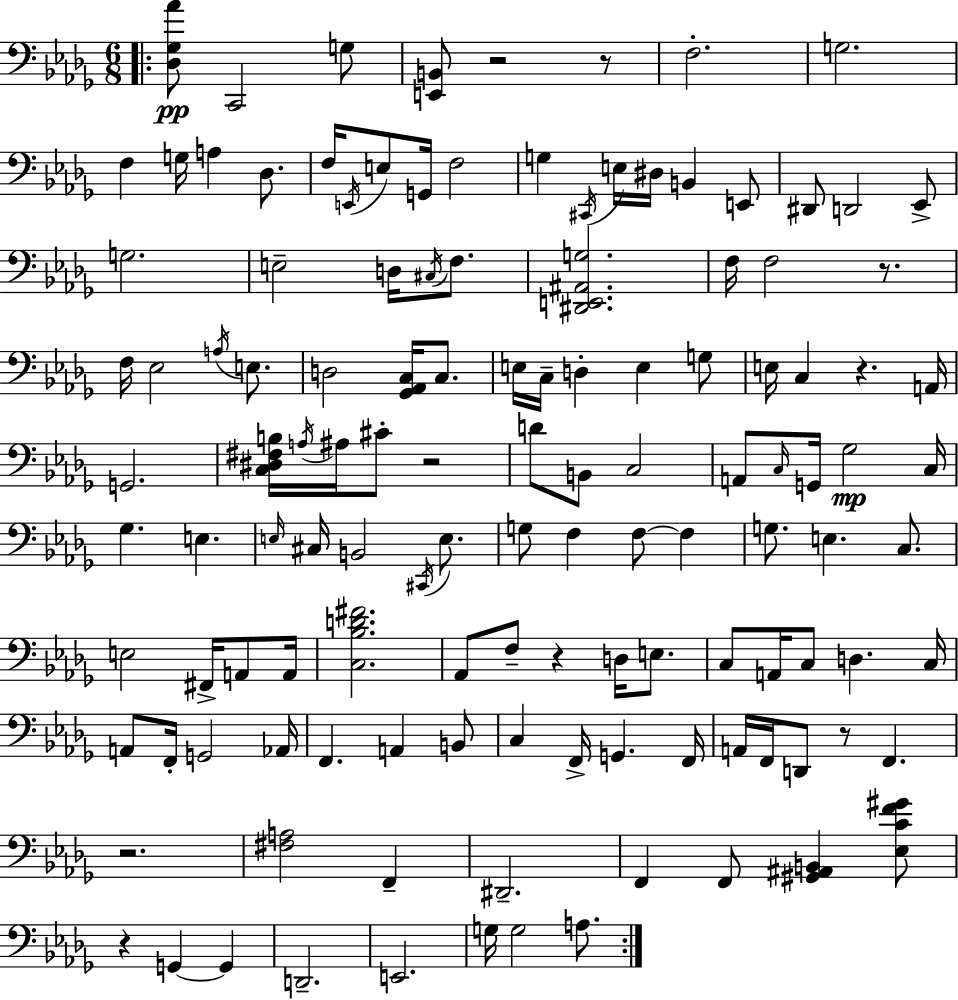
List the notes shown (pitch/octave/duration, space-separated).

[Db3,Gb3,Ab4]/e C2/h G3/e [E2,B2]/e R/h R/e F3/h. G3/h. F3/q G3/s A3/q Db3/e. F3/s {E2/s} E3/e G2/s F3/h G3/q {C#2/s} E3/s D#3/s B2/q E2/e D#2/e D2/h Eb2/e G3/h. E3/h D3/s {C#3/s} F3/e. [D#2,E2,A#2,G3]/h. F3/s F3/h R/e. F3/s Eb3/h {A3/s} E3/e. D3/h [Gb2,Ab2,C3]/s C3/e. E3/s C3/s D3/q E3/q G3/e E3/s C3/q R/q. A2/s G2/h. [C3,D#3,F#3,B3]/s {A3/s} A#3/s C#4/e R/h D4/e B2/e C3/h A2/e {C3/s} G2/s Gb3/h C3/s Gb3/q. E3/q. {E3/s} C#3/s B2/h {C#2/s} E3/e. G3/e F3/q F3/e F3/q G3/e. E3/q. C3/e. E3/h F#2/s A2/e A2/s [C3,Bb3,D4,F#4]/h. Ab2/e F3/e R/q D3/s E3/e. C3/e A2/s C3/e D3/q. C3/s A2/e F2/s G2/h Ab2/s F2/q. A2/q B2/e C3/q F2/s G2/q. F2/s A2/s F2/s D2/e R/e F2/q. R/h. [F#3,A3]/h F2/q D#2/h. F2/q F2/e [G#2,A#2,B2]/q [Eb3,C4,F4,G#4]/e R/q G2/q G2/q D2/h. E2/h. G3/s G3/h A3/e.